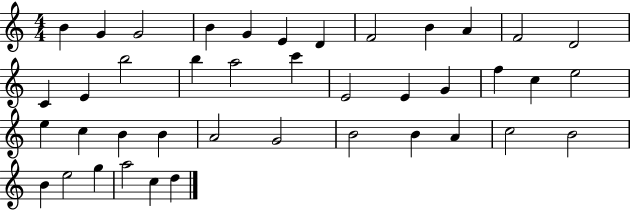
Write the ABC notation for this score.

X:1
T:
M:4/4
L:1/8
K:C
B2 G2 G4 | B2 G2 E2 D2 | F4 B2 A2 | F4 D4 |
C2 E2 b4 | b2 a4 c'2 | E4 E2 G2 | f2 c2 e4 |
e2 c2 B2 B2 | A4 G4 | B4 B2 A2 | c4 B4 |
B2 e4 g2 | a4 c2 d2 |]